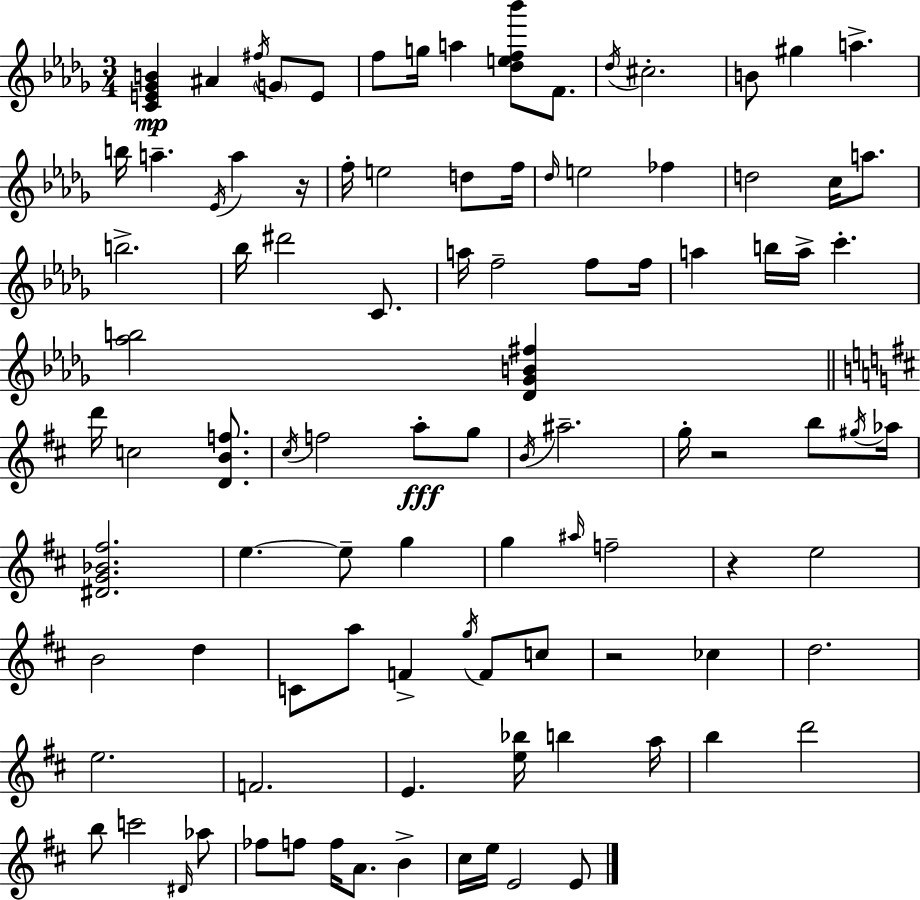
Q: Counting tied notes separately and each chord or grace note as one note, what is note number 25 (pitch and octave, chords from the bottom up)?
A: E5